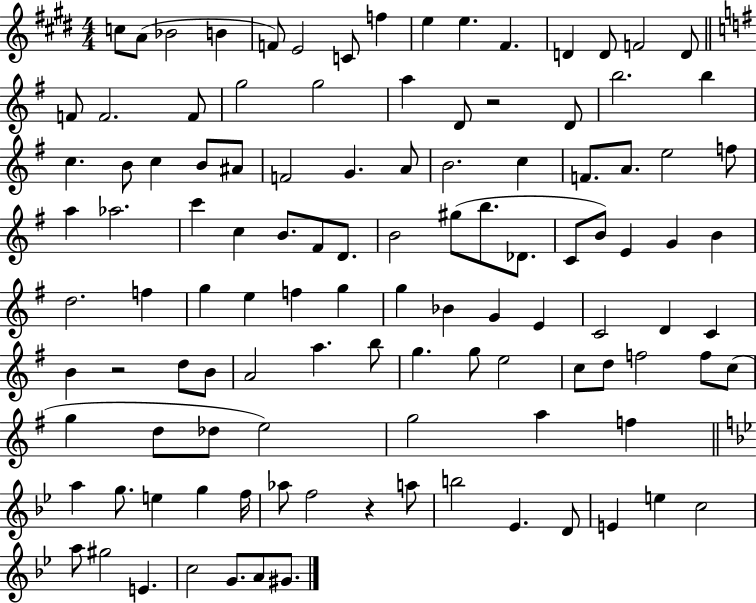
C5/e A4/e Bb4/h B4/q F4/e E4/h C4/e F5/q E5/q E5/q. F#4/q. D4/q D4/e F4/h D4/e F4/e F4/h. F4/e G5/h G5/h A5/q D4/e R/h D4/e B5/h. B5/q C5/q. B4/e C5/q B4/e A#4/e F4/h G4/q. A4/e B4/h. C5/q F4/e. A4/e. E5/h F5/e A5/q Ab5/h. C6/q C5/q B4/e. F#4/e D4/e. B4/h G#5/e B5/e. Db4/e. C4/e B4/e E4/q G4/q B4/q D5/h. F5/q G5/q E5/q F5/q G5/q G5/q Bb4/q G4/q E4/q C4/h D4/q C4/q B4/q R/h D5/e B4/e A4/h A5/q. B5/e G5/q. G5/e E5/h C5/e D5/e F5/h F5/e C5/e G5/q D5/e Db5/e E5/h G5/h A5/q F5/q A5/q G5/e. E5/q G5/q F5/s Ab5/e F5/h R/q A5/e B5/h Eb4/q. D4/e E4/q E5/q C5/h A5/e G#5/h E4/q. C5/h G4/e. A4/e G#4/e.